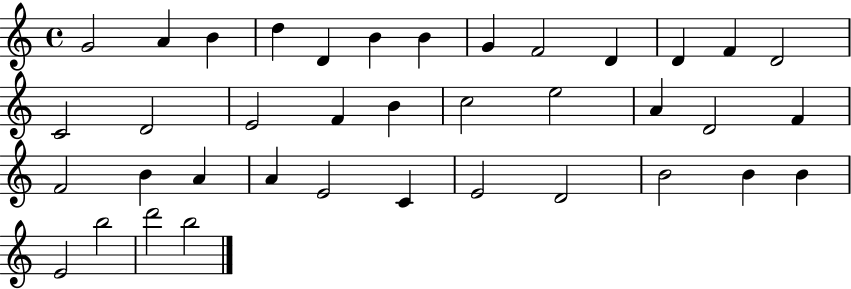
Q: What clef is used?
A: treble